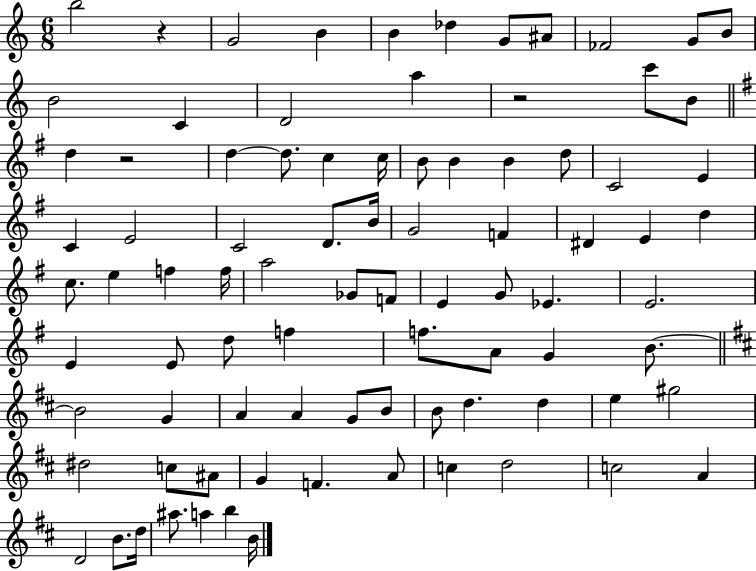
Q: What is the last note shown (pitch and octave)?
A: B4